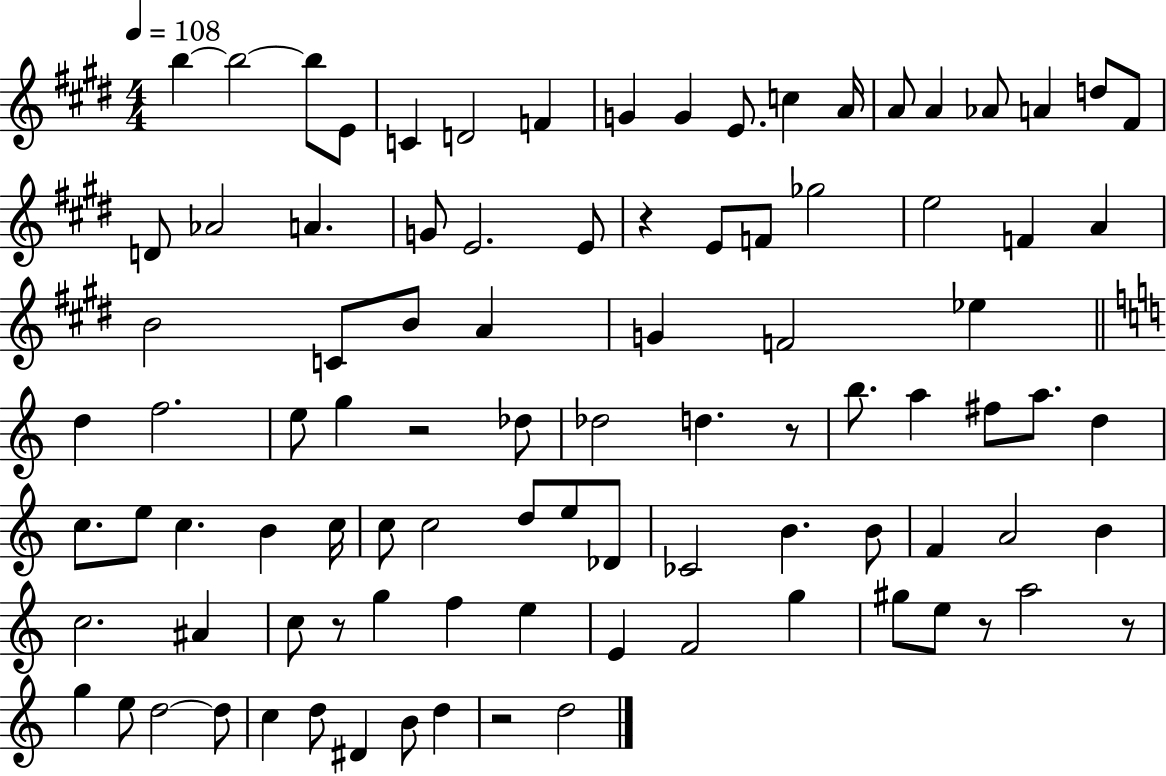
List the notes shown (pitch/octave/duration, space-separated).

B5/q B5/h B5/e E4/e C4/q D4/h F4/q G4/q G4/q E4/e. C5/q A4/s A4/e A4/q Ab4/e A4/q D5/e F#4/e D4/e Ab4/h A4/q. G4/e E4/h. E4/e R/q E4/e F4/e Gb5/h E5/h F4/q A4/q B4/h C4/e B4/e A4/q G4/q F4/h Eb5/q D5/q F5/h. E5/e G5/q R/h Db5/e Db5/h D5/q. R/e B5/e. A5/q F#5/e A5/e. D5/q C5/e. E5/e C5/q. B4/q C5/s C5/e C5/h D5/e E5/e Db4/e Cb4/h B4/q. B4/e F4/q A4/h B4/q C5/h. A#4/q C5/e R/e G5/q F5/q E5/q E4/q F4/h G5/q G#5/e E5/e R/e A5/h R/e G5/q E5/e D5/h D5/e C5/q D5/e D#4/q B4/e D5/q R/h D5/h